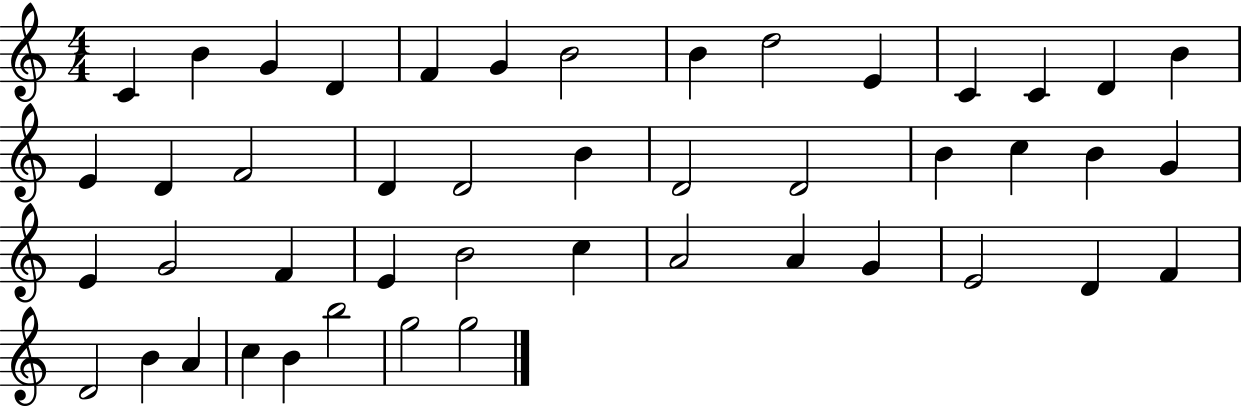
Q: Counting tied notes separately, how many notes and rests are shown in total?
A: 46